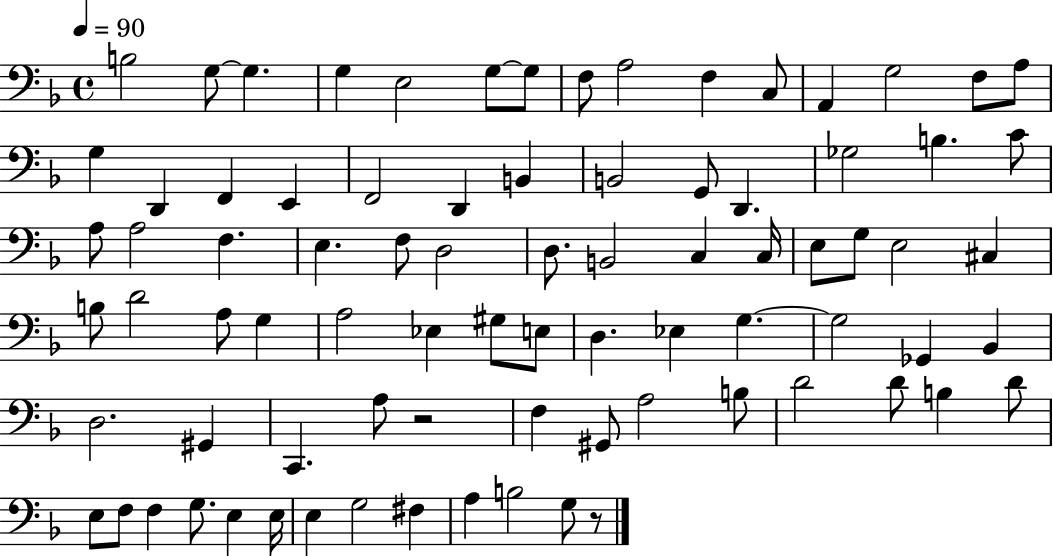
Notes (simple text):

B3/h G3/e G3/q. G3/q E3/h G3/e G3/e F3/e A3/h F3/q C3/e A2/q G3/h F3/e A3/e G3/q D2/q F2/q E2/q F2/h D2/q B2/q B2/h G2/e D2/q. Gb3/h B3/q. C4/e A3/e A3/h F3/q. E3/q. F3/e D3/h D3/e. B2/h C3/q C3/s E3/e G3/e E3/h C#3/q B3/e D4/h A3/e G3/q A3/h Eb3/q G#3/e E3/e D3/q. Eb3/q G3/q. G3/h Gb2/q Bb2/q D3/h. G#2/q C2/q. A3/e R/h F3/q G#2/e A3/h B3/e D4/h D4/e B3/q D4/e E3/e F3/e F3/q G3/e. E3/q E3/s E3/q G3/h F#3/q A3/q B3/h G3/e R/e